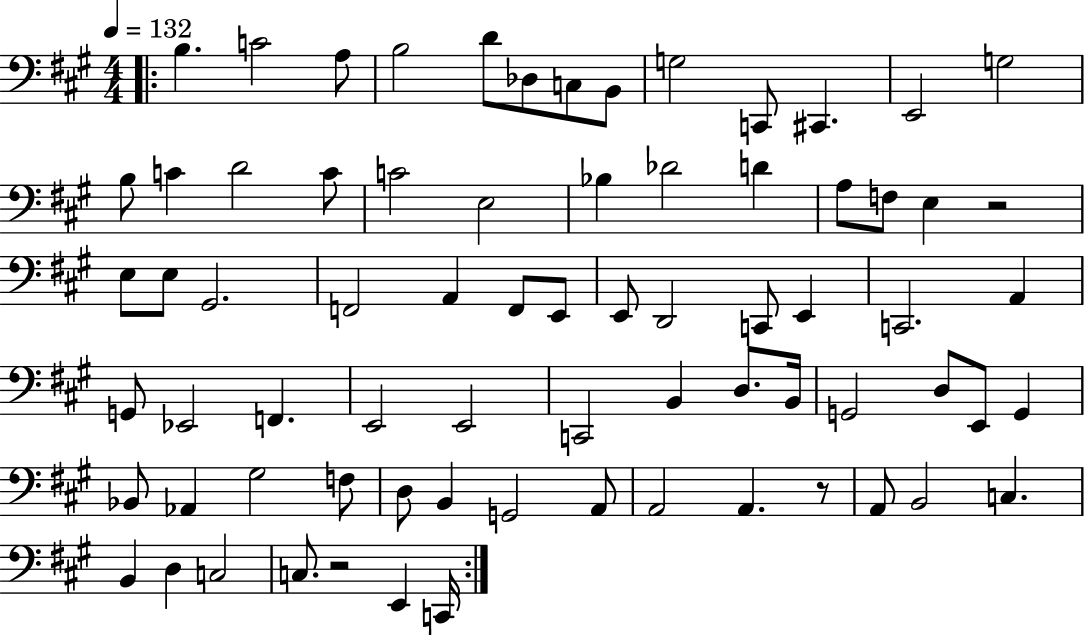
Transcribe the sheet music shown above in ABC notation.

X:1
T:
M:4/4
L:1/8
Q:1/4=132
K:A clef=bass
|: B,3 =C4 A, | B,4 D _D, =C, B,, | =G,4 =C,, ^C,,3 | E,,4 =G,4 |
B, =C2 D4 =C | =C4 E,4 | _B,2 _D4 =D2 | A, =F, E,2 z4 |
E, E, G,,6 | =F,,4 A,,2 =F,, E,, | E,, D,,4 =C,, E,,2 | =C,,6 A,,2 |
=G,, _E,,4 =F,,3 | E,,4 E,,4 | =C,,4 B,,2 D,3/2 B,,/2 | =G,,4 D, E,, =G,,2 |
_B,, _A,,2 G,4 =F, | D, B,,2 =G,,4 A,, | A,,4 A,,3 z | A,, B,,4 =C,3 |
B,,2 D,2 =C,4 | =C,3/2 z4 E,,2 =C,,/2 :|